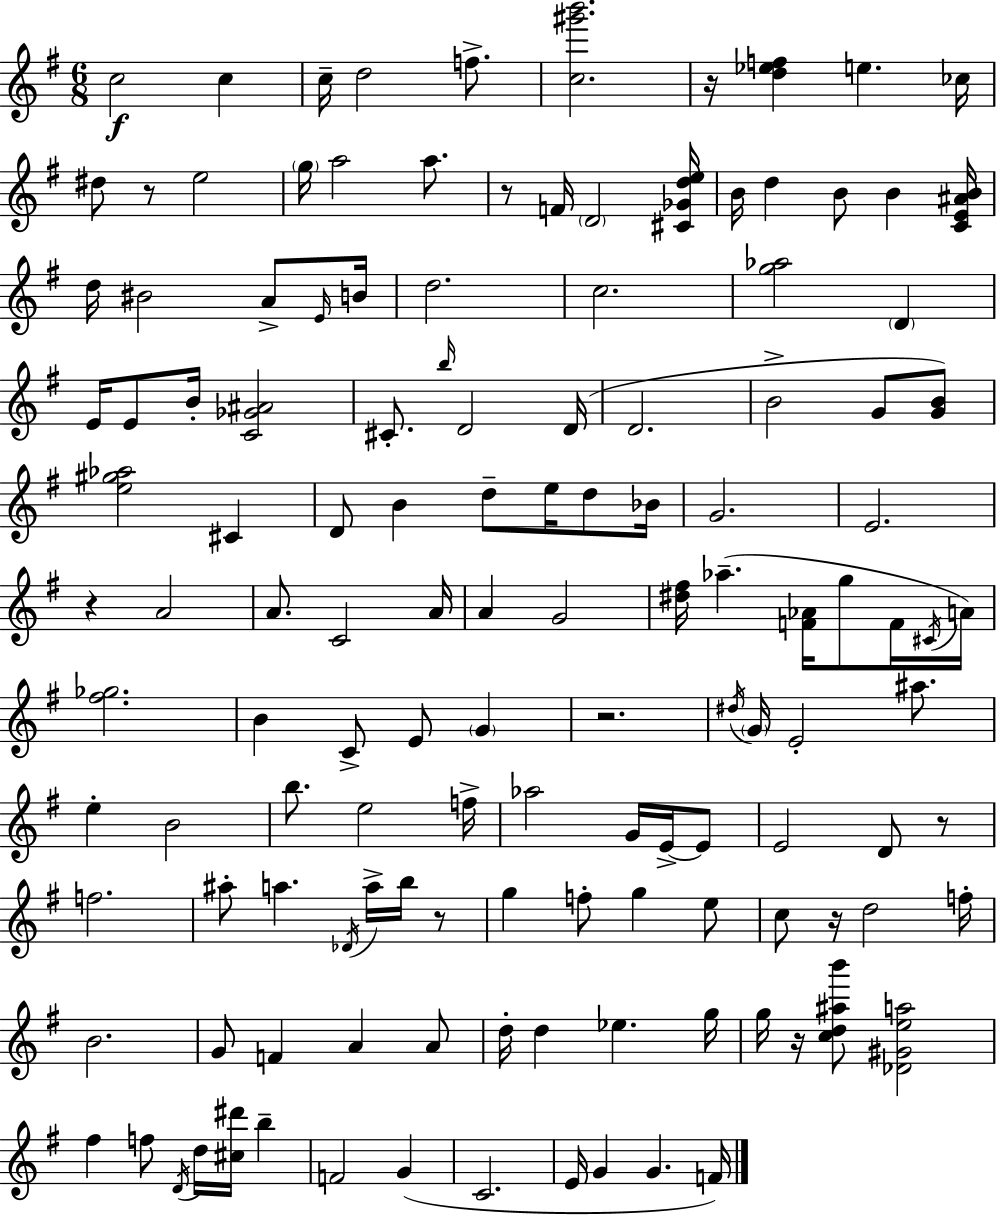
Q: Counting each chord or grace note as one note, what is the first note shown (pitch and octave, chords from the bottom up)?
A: C5